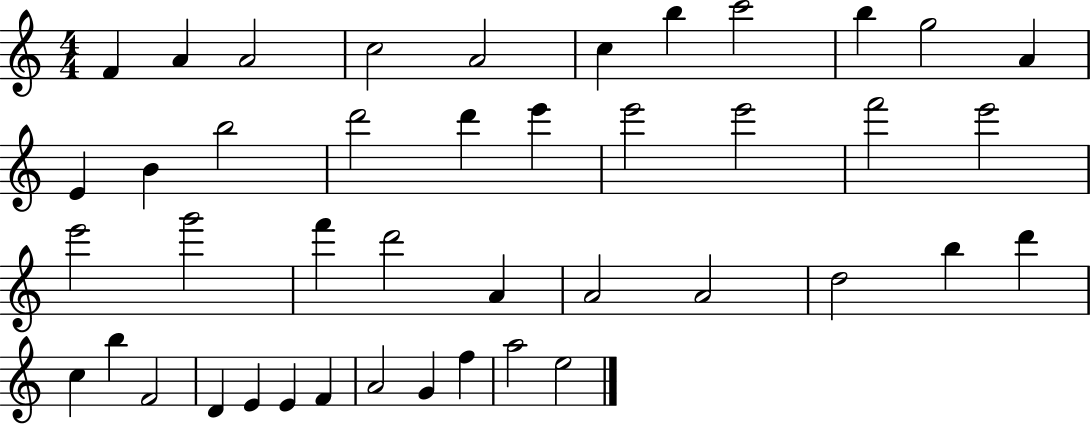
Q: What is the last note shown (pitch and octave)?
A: E5